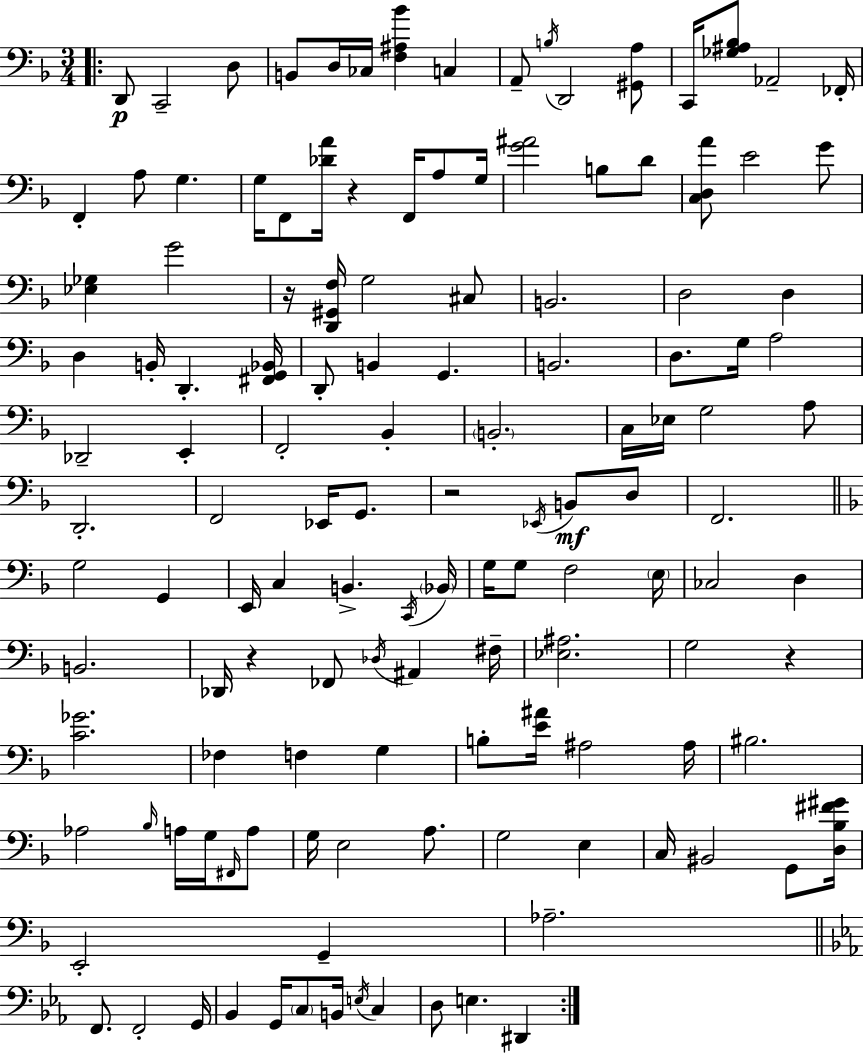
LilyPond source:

{
  \clef bass
  \numericTimeSignature
  \time 3/4
  \key d \minor
  \repeat volta 2 { \bar ".|:" d,8\p c,2-- d8 | b,8 d16 ces16 <f ais bes'>4 c4 | a,8-- \acciaccatura { b16 } d,2 <gis, a>8 | c,16 <ges ais bes>8 aes,2-- fes,16-. | \break f,4-. a8 g4. | g16 f,8 <des' a'>16 r4 f,16 a8 g16 | <g' ais'>2 b8 d'8 | <c d a'>8 e'2 g'8 | \break <ees ges>4 g'2 | r16 <d, gis, f>16 g2 cis8 | b,2. | d2 d4 | \break d4 b,16-. d,4.-. <fis, g, bes,>16 | d,8-. b,4 g,4. | b,2. | d8. g16 a2 | \break des,2-- e,4-. | f,2-. bes,4-. | \parenthesize b,2.-. | c16 ees16 g2 a8 | \break d,2.-. | f,2 ees,16 g,8. | r2 \acciaccatura { ees,16 }\mf b,8 d8 | f,2. | \break \bar "||" \break \key f \major g2 g,4 | e,16 c4 b,4.-> \acciaccatura { c,16 } \parenthesize bes,16 | g16 g8 f2 \parenthesize e16 | ces2 d4 | \break b,2. | des,16 r4 fes,8 \acciaccatura { des16 } ais,4 fis16-- | <ees ais>2. | g2 r4 | \break <c' ges'>2. | fes4 f4 g4 | b8-. <e' ais'>16 ais2 ais16 | bis2. | \break aes2 \grace { bes16 } a16 g16 \grace { fis,16 } a8 | g16 e2 a8. | g2 e4 | c16 bis,2 g,8 <d bes fis' gis'>16 | \break e,2-. g,4-- | aes2.-- | \bar "||" \break \key c \minor f,8. f,2-. g,16 | bes,4 g,16 \parenthesize c8 b,16 \acciaccatura { e16 } c4 | d8 e4. dis,4 | }
}